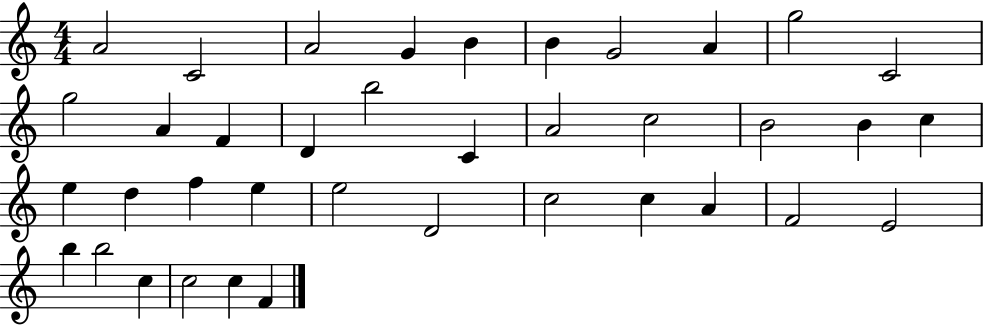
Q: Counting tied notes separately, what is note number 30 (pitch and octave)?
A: A4